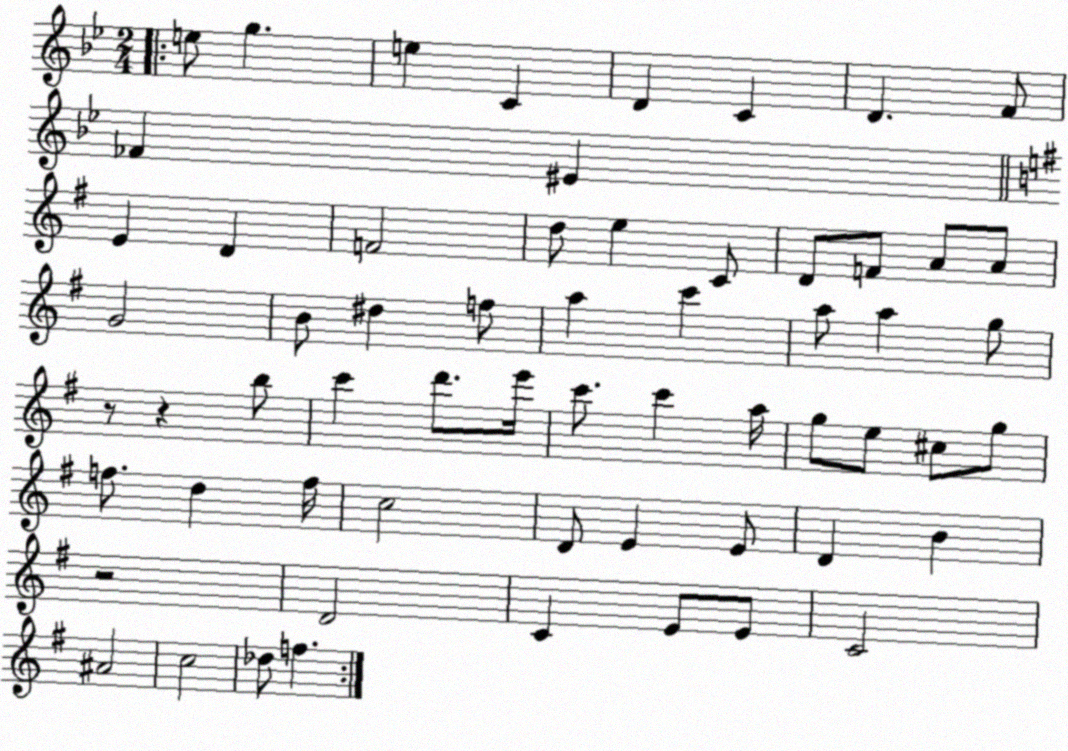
X:1
T:
M:2/4
L:1/8
K:Bb
|: =e g3 | =e2 C2 | D2 C2 | D3 F |
_F2 ^E2 ||
K:Em
E2 D2 | =F4 | d e2 C | D =F A A |
G4 | B ^d2 =f | a2 c'2 | a a2 g |
z z2 b | c'2 d'3/2 e'/2 | c'3/2 c'2 a/2 | g e ^c g |
=f3/2 d2 =f/2 | c4 | D E2 E | D2 B2 |
z4 | D4 | C2 E E | C4 |
^A4 | c4 | _d =f3 :|